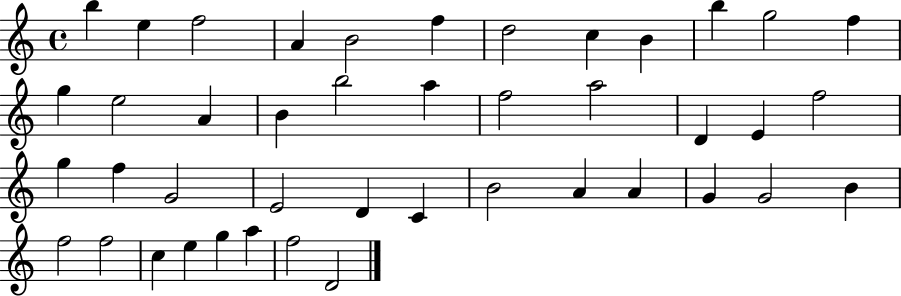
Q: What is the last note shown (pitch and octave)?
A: D4